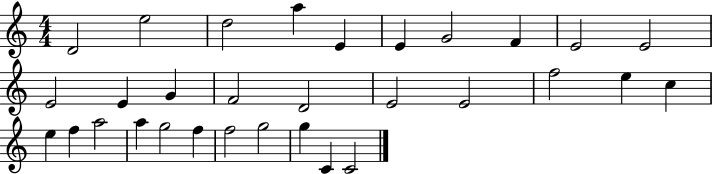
{
  \clef treble
  \numericTimeSignature
  \time 4/4
  \key c \major
  d'2 e''2 | d''2 a''4 e'4 | e'4 g'2 f'4 | e'2 e'2 | \break e'2 e'4 g'4 | f'2 d'2 | e'2 e'2 | f''2 e''4 c''4 | \break e''4 f''4 a''2 | a''4 g''2 f''4 | f''2 g''2 | g''4 c'4 c'2 | \break \bar "|."
}